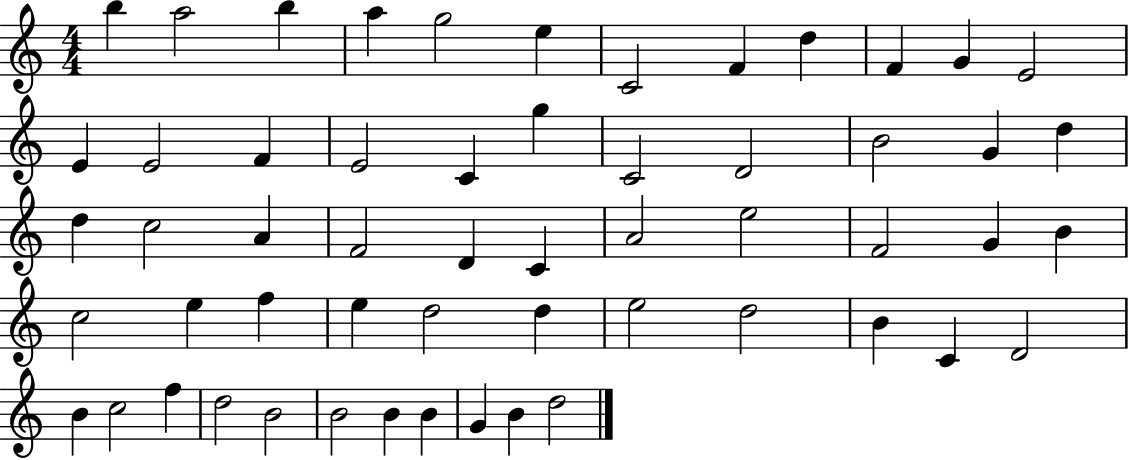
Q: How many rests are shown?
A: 0